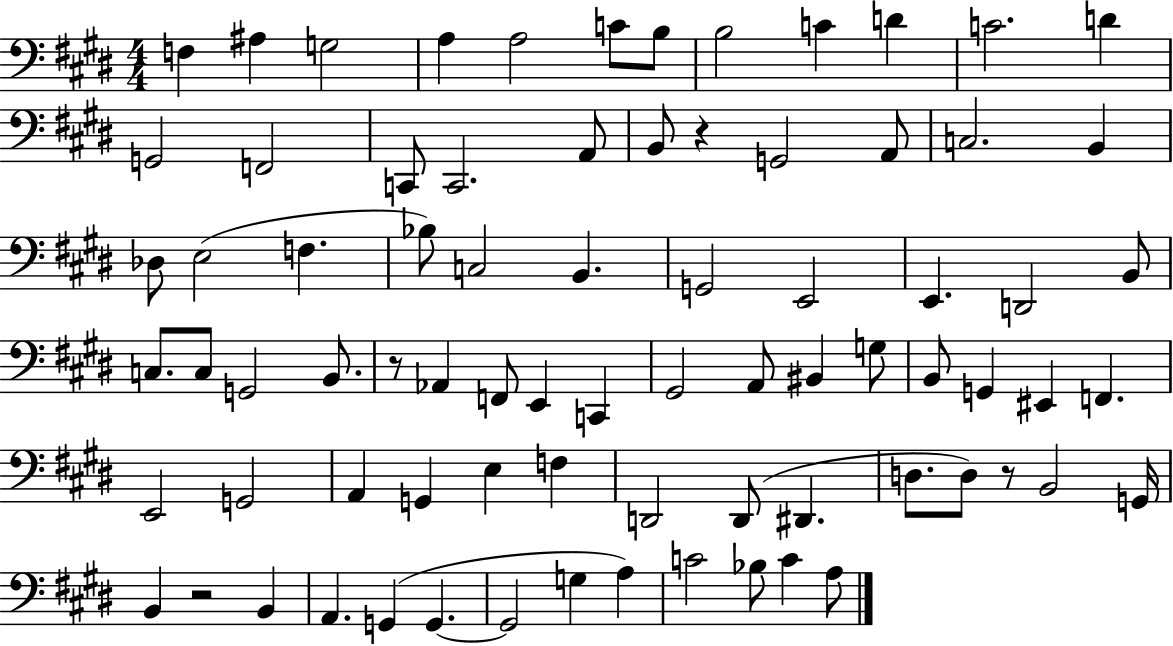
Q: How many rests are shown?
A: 4